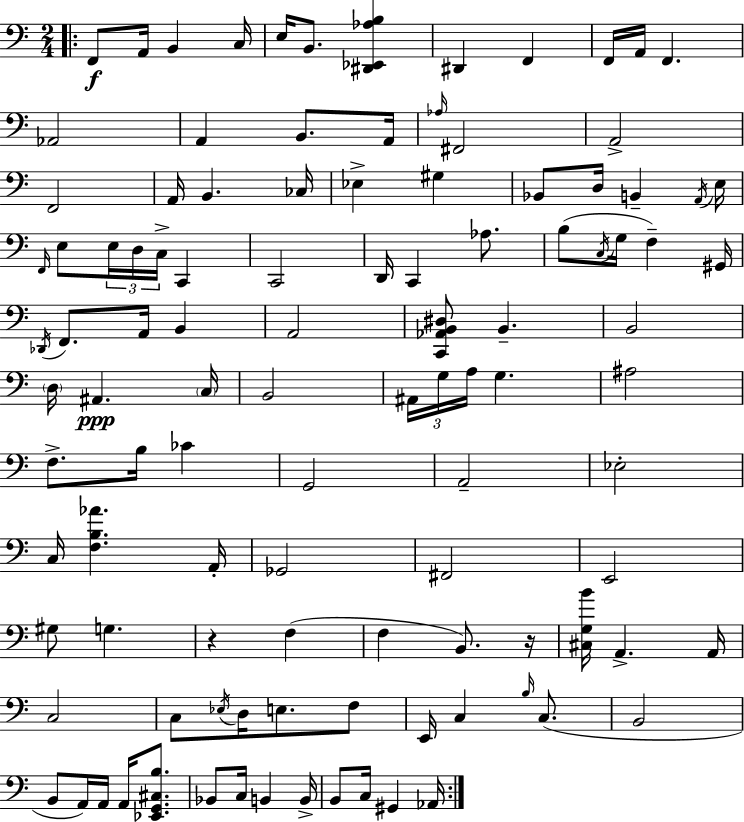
F2/e A2/s B2/q C3/s E3/s B2/e. [D#2,Eb2,Ab3,B3]/q D#2/q F2/q F2/s A2/s F2/q. Ab2/h A2/q B2/e. A2/s {Ab3/s} F#2/h A2/h F2/h A2/s B2/q. Cb3/s Eb3/q G#3/q Bb2/e D3/s B2/q {A2/s} E3/s {F2/s} E3/e 3(E3/s D3/s C3/s) C2/q C2/h D2/s C2/q Ab3/e. B3/e {C3/s} G3/s F3/q G#2/s {Db2/s} F2/e. A2/s B2/q A2/h [C2,Ab2,B2,D#3]/e B2/q. B2/h D3/s A#2/q. C3/s B2/h 3(A#2/s G3/s A3/s) G3/q. A#3/h F3/e. B3/s Cb4/q G2/h A2/h Eb3/h C3/s [F3,B3,Ab4]/q. A2/s Gb2/h F#2/h E2/h G#3/e G3/q. R/q F3/q F3/q B2/e. R/s [C#3,G3,B4]/s A2/q. A2/s C3/h C3/e {Eb3/s} D3/s E3/e. F3/e E2/s C3/q {B3/s} C3/e. B2/h B2/e A2/s A2/s A2/s [Eb2,G2,C#3,B3]/e. Bb2/e C3/s B2/q B2/s B2/e C3/s G#2/q Ab2/s